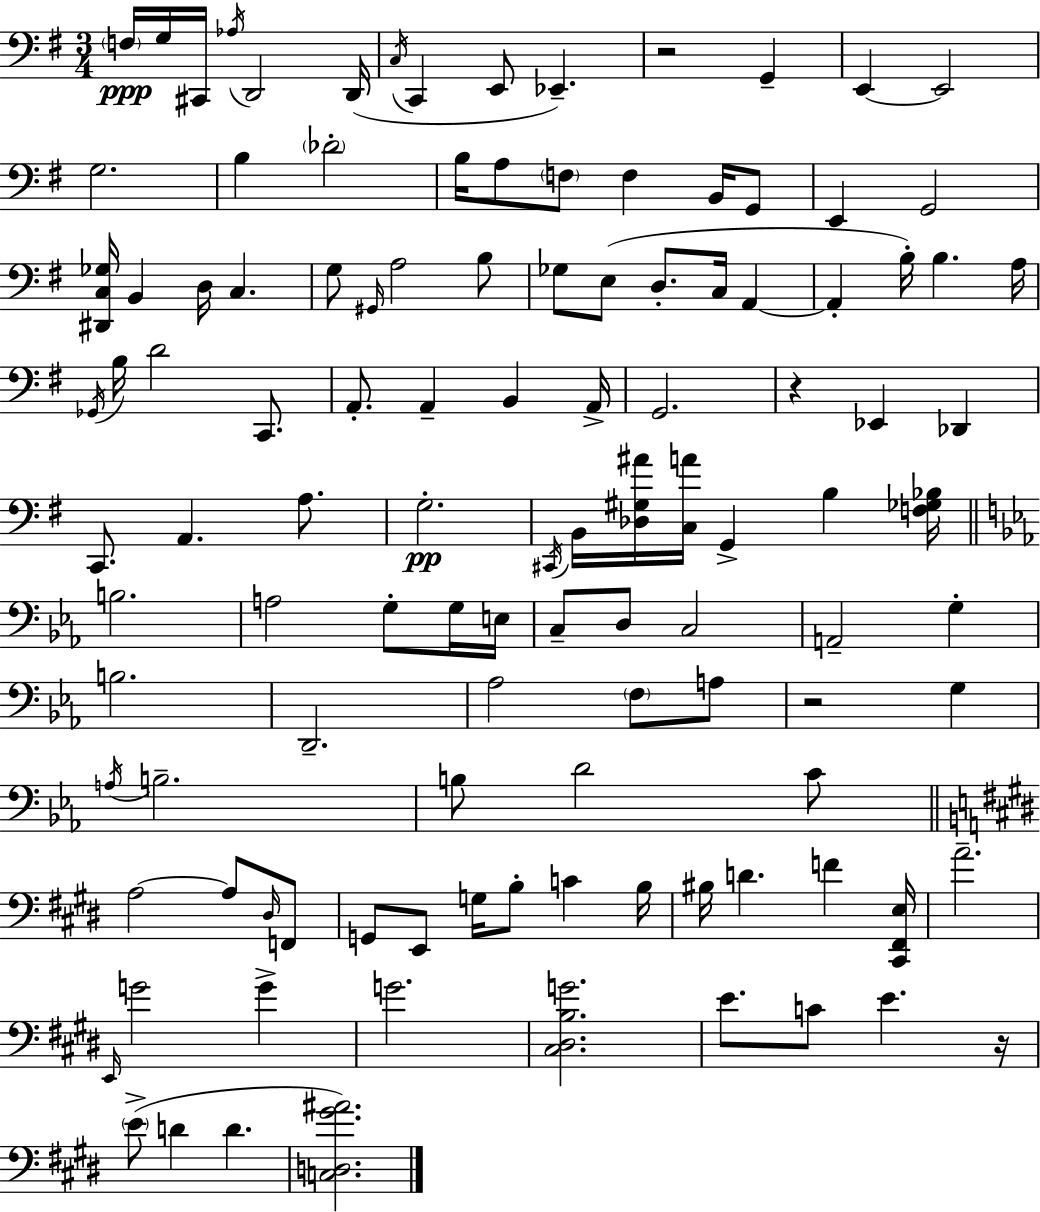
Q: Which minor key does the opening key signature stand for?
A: E minor